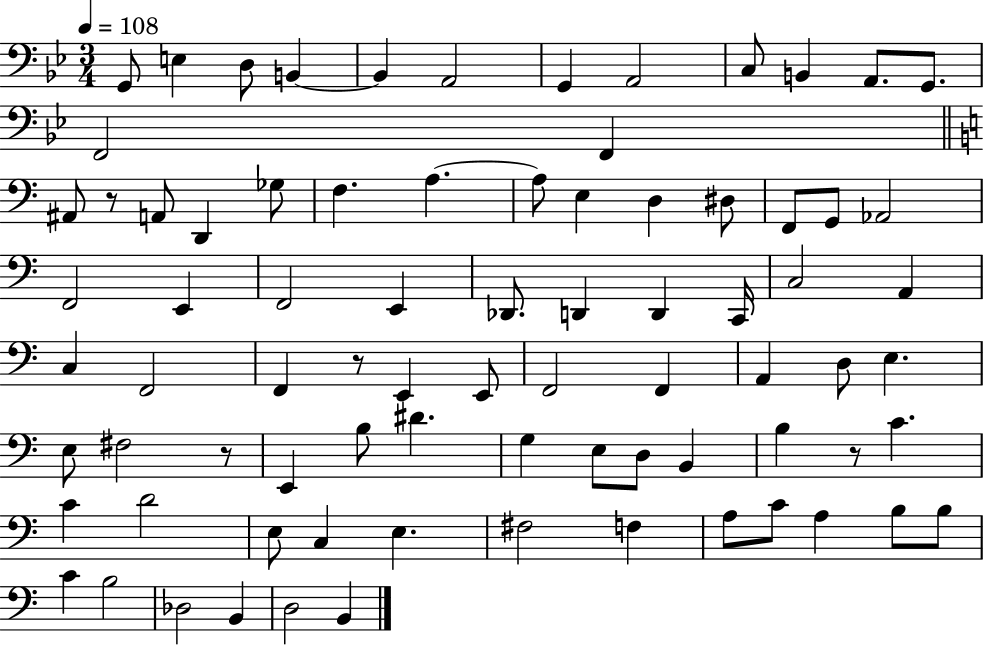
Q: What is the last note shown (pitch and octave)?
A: B2